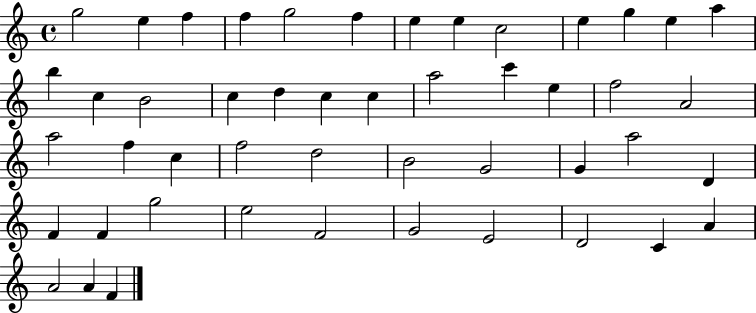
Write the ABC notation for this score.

X:1
T:
M:C
L:1/8
K:C
g4 e2 f2 | f2 g4 f2 | e2 e2 c4 | e2 g2 e2 a2 |
b2 c2 B4 | c2 d2 c2 c2 | a4 c'2 e2 | f4 A4 |
a4 f2 c2 | f4 d4 | B4 G4 | G2 a4 D2 |
F2 F2 g4 | e4 F4 | G4 E4 | D4 C2 A2 |
A4 A2 F2 |]